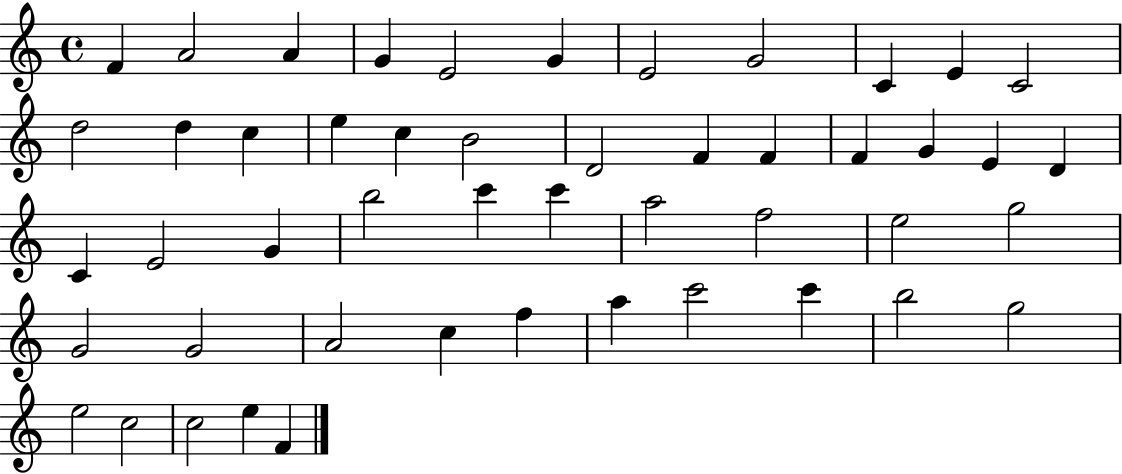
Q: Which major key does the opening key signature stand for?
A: C major